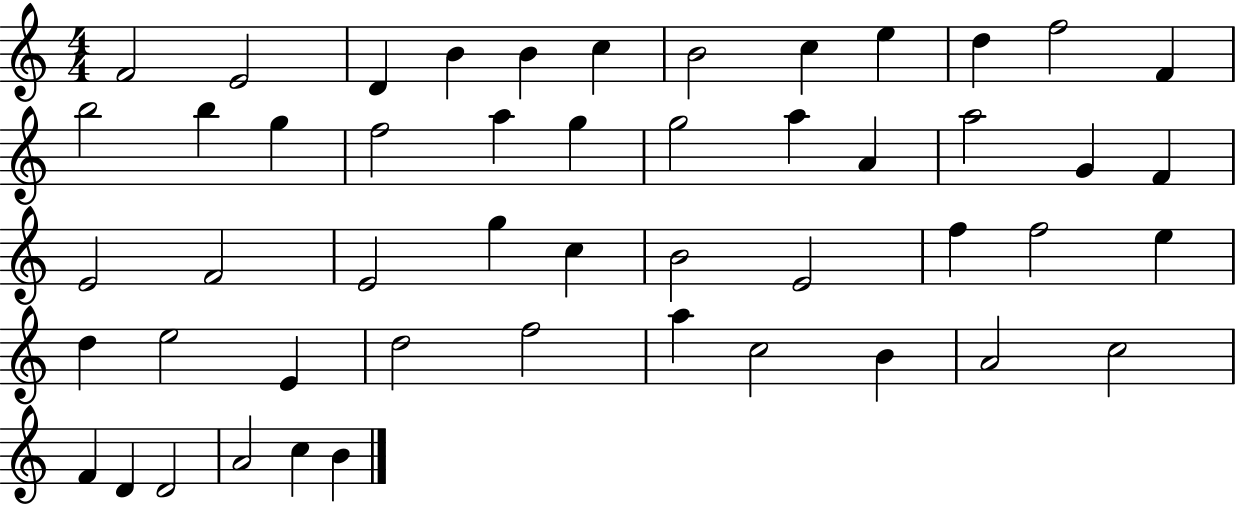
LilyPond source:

{
  \clef treble
  \numericTimeSignature
  \time 4/4
  \key c \major
  f'2 e'2 | d'4 b'4 b'4 c''4 | b'2 c''4 e''4 | d''4 f''2 f'4 | \break b''2 b''4 g''4 | f''2 a''4 g''4 | g''2 a''4 a'4 | a''2 g'4 f'4 | \break e'2 f'2 | e'2 g''4 c''4 | b'2 e'2 | f''4 f''2 e''4 | \break d''4 e''2 e'4 | d''2 f''2 | a''4 c''2 b'4 | a'2 c''2 | \break f'4 d'4 d'2 | a'2 c''4 b'4 | \bar "|."
}